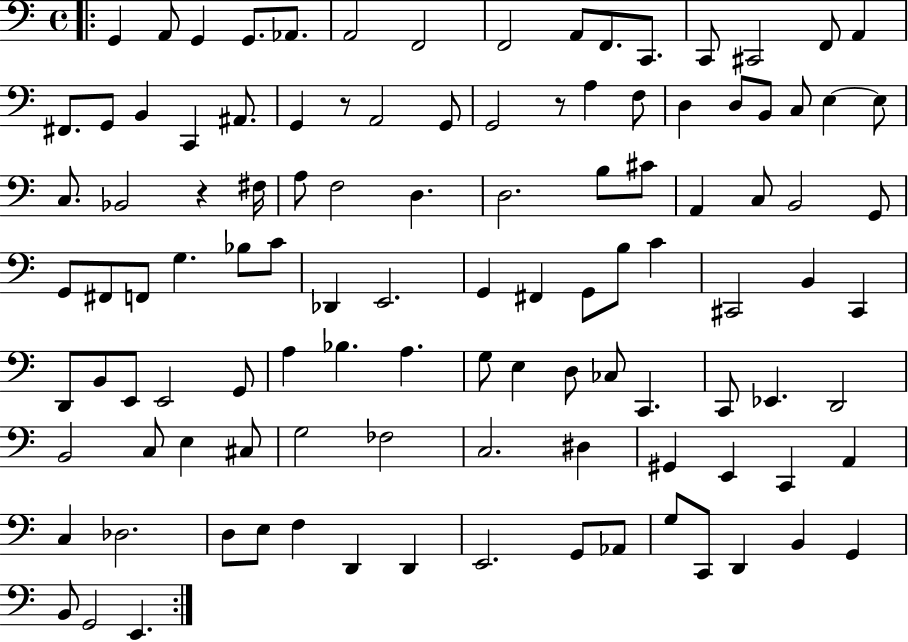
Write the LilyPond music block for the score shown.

{
  \clef bass
  \time 4/4
  \defaultTimeSignature
  \key c \major
  \repeat volta 2 { \bar ".|:" g,4 a,8 g,4 g,8. aes,8. | a,2 f,2 | f,2 a,8 f,8. c,8. | c,8 cis,2 f,8 a,4 | \break fis,8. g,8 b,4 c,4 ais,8. | g,4 r8 a,2 g,8 | g,2 r8 a4 f8 | d4 d8 b,8 c8 e4~ e8 | \break c8. bes,2 r4 fis16 | a8 f2 d4. | d2. b8 cis'8 | a,4 c8 b,2 g,8 | \break g,8 fis,8 f,8 g4. bes8 c'8 | des,4 e,2. | g,4 fis,4 g,8 b8 c'4 | cis,2 b,4 cis,4 | \break d,8 b,8 e,8 e,2 g,8 | a4 bes4. a4. | g8 e4 d8 ces8 c,4. | c,8 ees,4. d,2 | \break b,2 c8 e4 cis8 | g2 fes2 | c2. dis4 | gis,4 e,4 c,4 a,4 | \break c4 des2. | d8 e8 f4 d,4 d,4 | e,2. g,8 aes,8 | g8 c,8 d,4 b,4 g,4 | \break b,8 g,2 e,4. | }
}